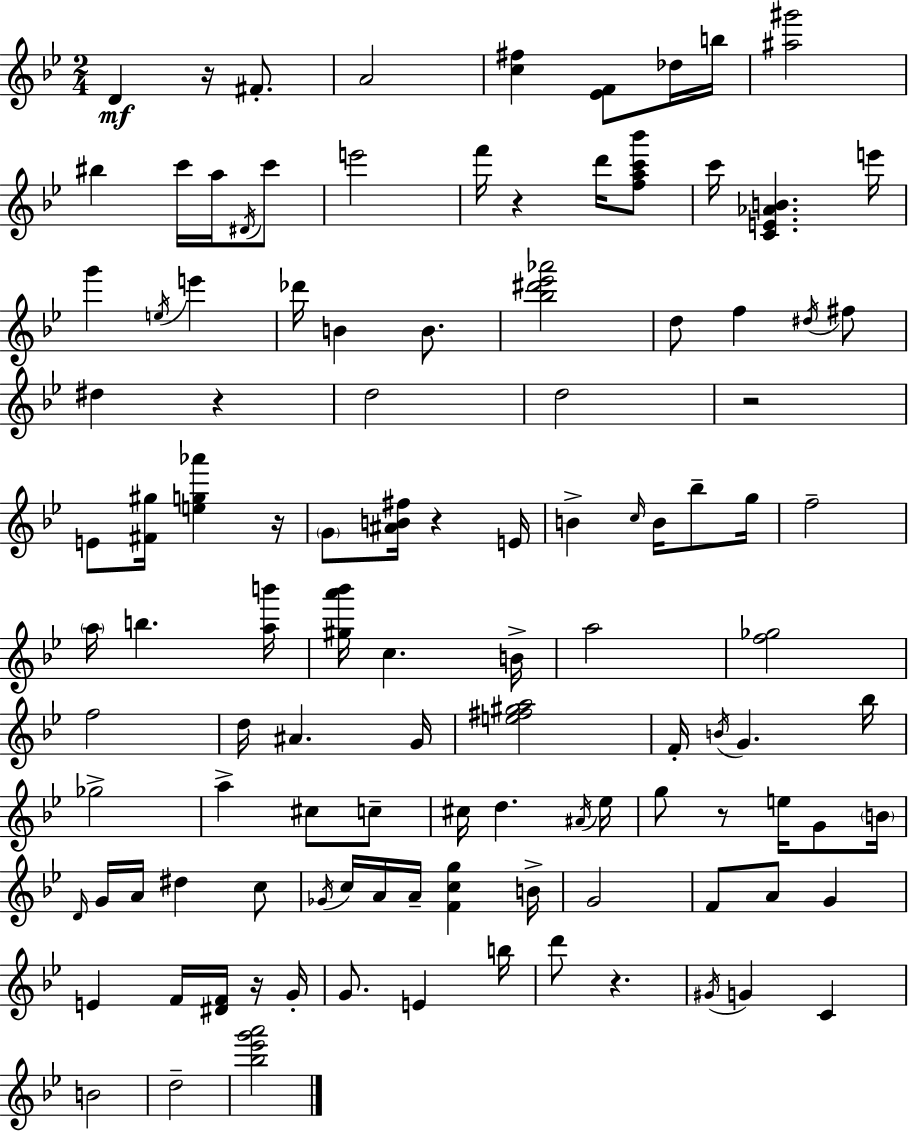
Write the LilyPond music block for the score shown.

{
  \clef treble
  \numericTimeSignature
  \time 2/4
  \key g \minor
  d'4\mf r16 fis'8.-. | a'2 | <c'' fis''>4 <ees' f'>8 des''16 b''16 | <ais'' gis'''>2 | \break bis''4 c'''16 a''16 \acciaccatura { dis'16 } c'''8 | e'''2 | f'''16 r4 d'''16 <f'' a'' c''' bes'''>8 | c'''16 <c' e' aes' b'>4. e'''16 | \break g'''4 \acciaccatura { e''16 } e'''4 | des'''16 b'4 b'8. | <bes'' dis''' ees''' aes'''>2 | d''8 f''4 \acciaccatura { dis''16 } fis''8 | \break dis''4 r4 | d''2 | d''2 | r2 | \break e'8 <fis' gis''>16 <e'' g'' aes'''>4 r16 | \parenthesize g'8 <ais' b' fis''>16 r4 e'16 | b'4-> \grace { c''16 } b'16 bes''8-- g''16 | f''2-- | \break \parenthesize a''16 b''4. <a'' b'''>16 | <gis'' a''' bes'''>16 c''4. b'16-> | a''2 | <f'' ges''>2 | \break f''2 | d''16 ais'4. g'16 | <e'' fis'' gis'' a''>2 | f'16-. \acciaccatura { b'16 } g'4. bes''16 | \break ges''2-> | a''4-> cis''8 c''8-- | cis''16 d''4. \acciaccatura { ais'16 } ees''16 | g''8 r8 e''16 g'8 \parenthesize b'16 | \break \grace { d'16 } g'16 a'16 dis''4 c''8 | \acciaccatura { ges'16 } c''16 a'16 a'16-- <f' c'' g''>4 b'16-> | g'2 | f'8 a'8 g'4 | \break e'4 f'16 <dis' f'>16 r16 g'16-. | g'8. e'4 b''16 | d'''8 r4. | \acciaccatura { gis'16 } g'4 c'4 | \break b'2 | d''2-- | <bes'' ees''' g''' a'''>2 | \bar "|."
}